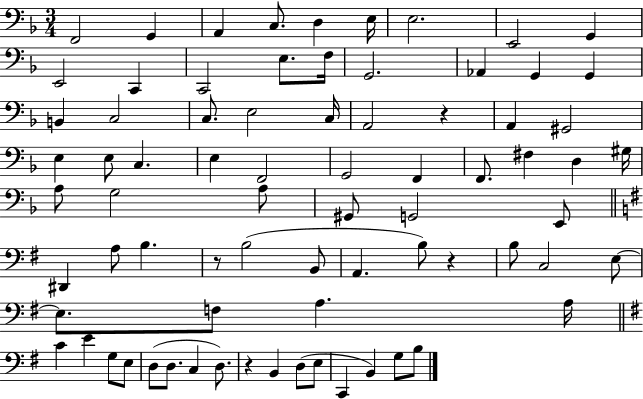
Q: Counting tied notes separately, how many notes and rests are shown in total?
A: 76